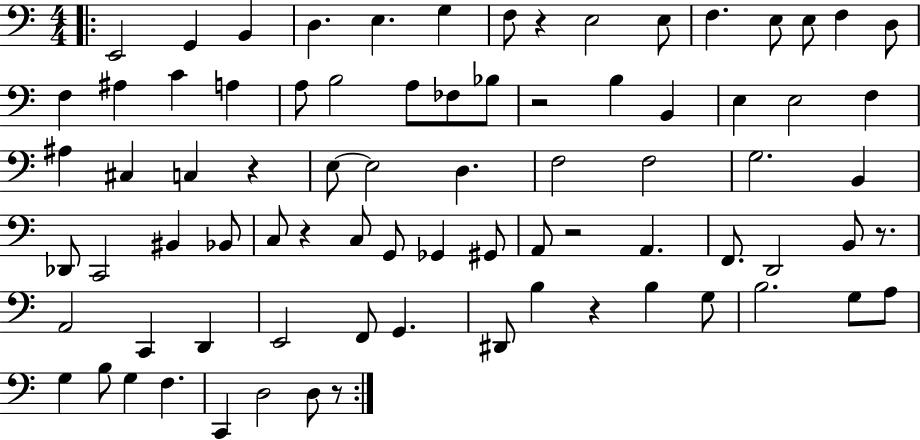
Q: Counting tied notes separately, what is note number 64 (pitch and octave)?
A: G3